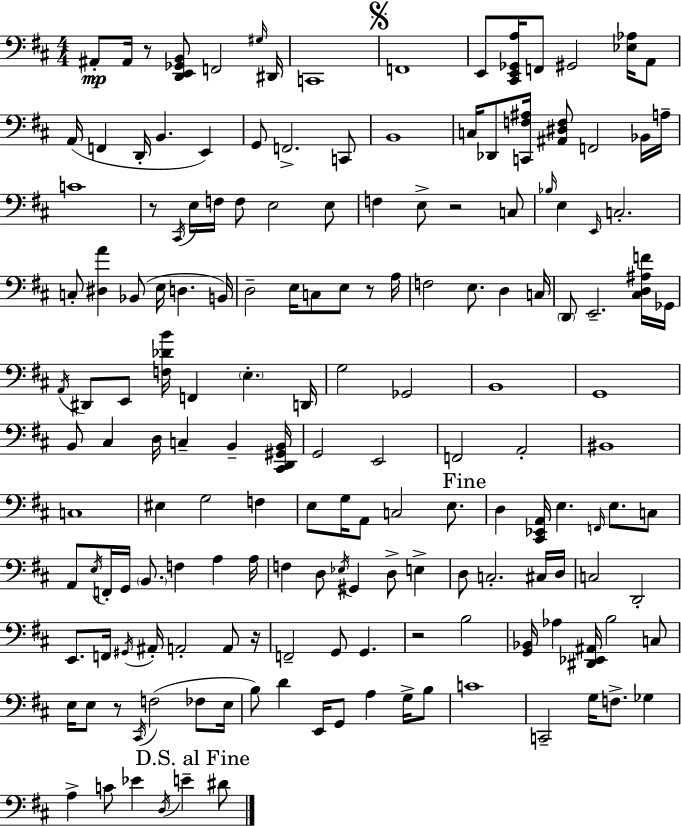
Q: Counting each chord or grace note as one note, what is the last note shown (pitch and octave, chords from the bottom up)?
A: D#4